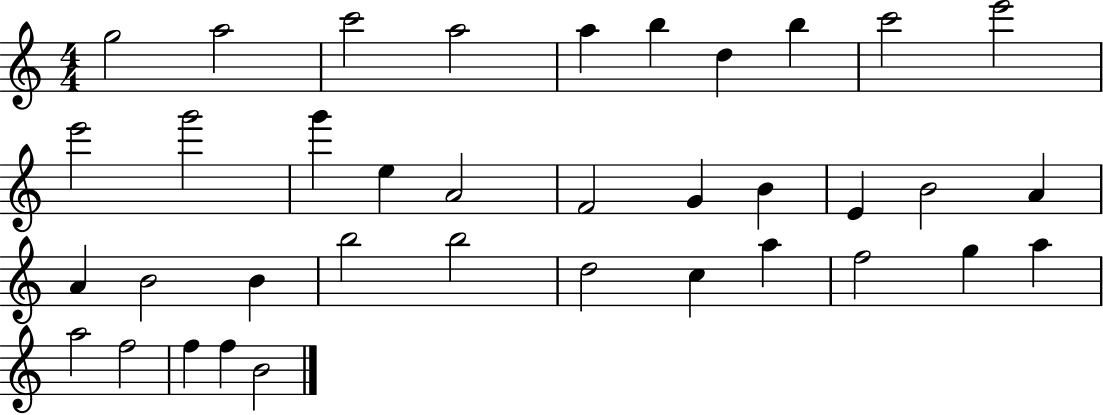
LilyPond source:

{
  \clef treble
  \numericTimeSignature
  \time 4/4
  \key c \major
  g''2 a''2 | c'''2 a''2 | a''4 b''4 d''4 b''4 | c'''2 e'''2 | \break e'''2 g'''2 | g'''4 e''4 a'2 | f'2 g'4 b'4 | e'4 b'2 a'4 | \break a'4 b'2 b'4 | b''2 b''2 | d''2 c''4 a''4 | f''2 g''4 a''4 | \break a''2 f''2 | f''4 f''4 b'2 | \bar "|."
}